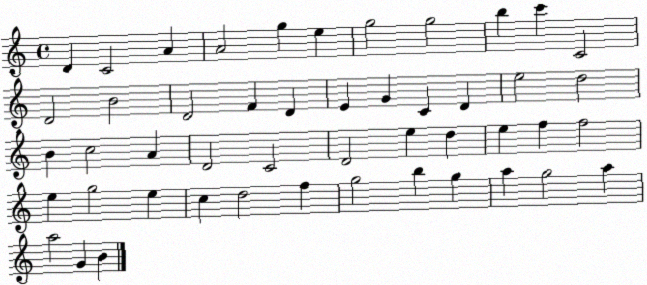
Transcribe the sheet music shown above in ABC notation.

X:1
T:
M:C
L:1/8
K:C
D2 C4 A2 | A4 g2 e2 | g4 g4 | b2 c'2 C4 |
D4 B4 | D4 F2 D2 | E2 G2 C2 D2 | e4 d4 |
B2 c4 A2 | D4 C4 | D4 e2 d2 | e2 f2 f4 |
e2 g4 e2 | c2 d4 f2 | g4 b2 g2 | a2 g4 a2 |
a4 G2 B2 |]